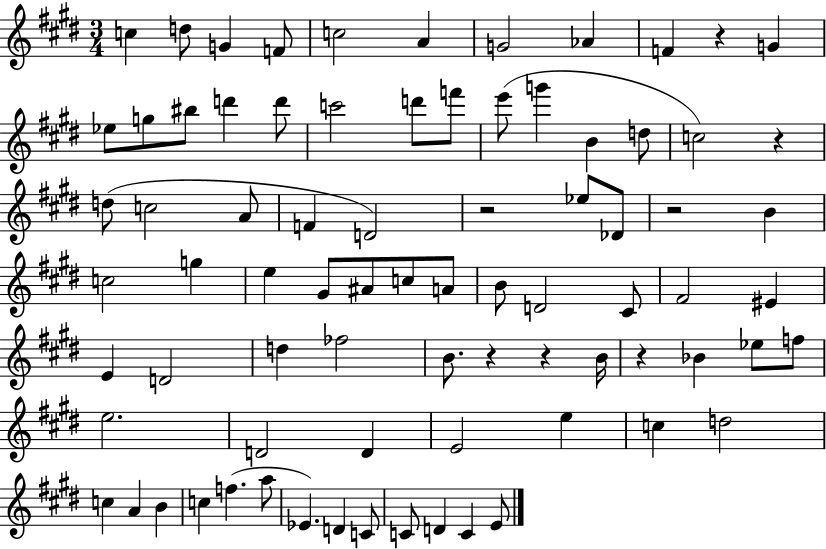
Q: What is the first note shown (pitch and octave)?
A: C5